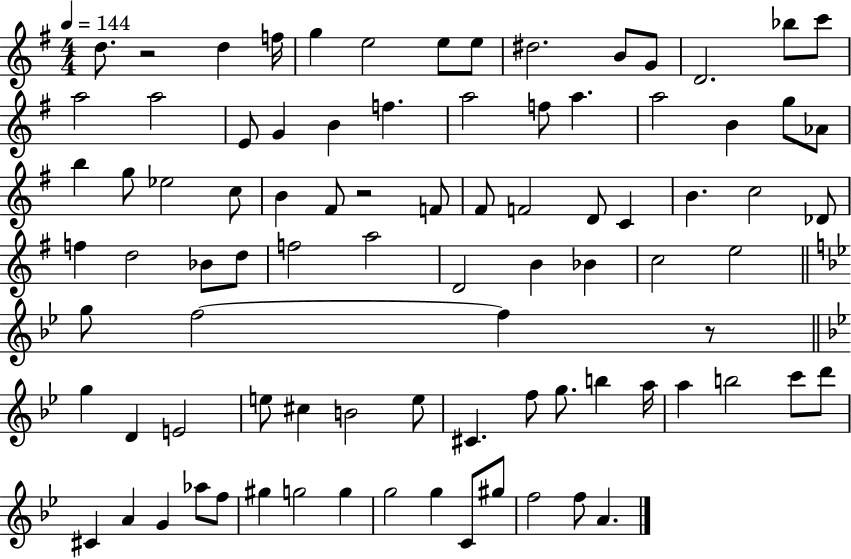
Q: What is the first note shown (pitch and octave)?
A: D5